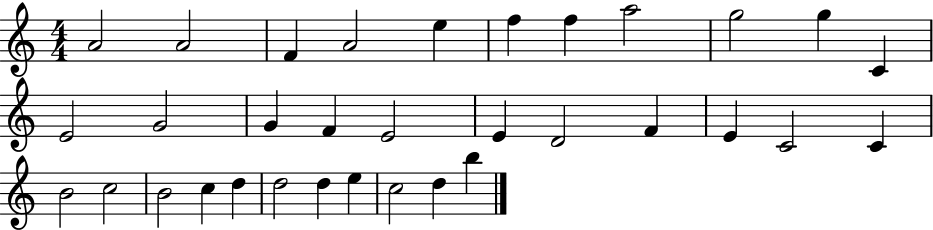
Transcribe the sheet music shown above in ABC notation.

X:1
T:
M:4/4
L:1/8
K:C
A4 A4 | F2 A4 e2 | f2 f2 a4 | g4 g2 C2 |
E4 G4 | G2 F2 E4 | E2 D4 F2 | E2 C4 C2 |
B4 c4 | B4 c2 d2 | d4 d2 e2 | c4 d2 b2 |]